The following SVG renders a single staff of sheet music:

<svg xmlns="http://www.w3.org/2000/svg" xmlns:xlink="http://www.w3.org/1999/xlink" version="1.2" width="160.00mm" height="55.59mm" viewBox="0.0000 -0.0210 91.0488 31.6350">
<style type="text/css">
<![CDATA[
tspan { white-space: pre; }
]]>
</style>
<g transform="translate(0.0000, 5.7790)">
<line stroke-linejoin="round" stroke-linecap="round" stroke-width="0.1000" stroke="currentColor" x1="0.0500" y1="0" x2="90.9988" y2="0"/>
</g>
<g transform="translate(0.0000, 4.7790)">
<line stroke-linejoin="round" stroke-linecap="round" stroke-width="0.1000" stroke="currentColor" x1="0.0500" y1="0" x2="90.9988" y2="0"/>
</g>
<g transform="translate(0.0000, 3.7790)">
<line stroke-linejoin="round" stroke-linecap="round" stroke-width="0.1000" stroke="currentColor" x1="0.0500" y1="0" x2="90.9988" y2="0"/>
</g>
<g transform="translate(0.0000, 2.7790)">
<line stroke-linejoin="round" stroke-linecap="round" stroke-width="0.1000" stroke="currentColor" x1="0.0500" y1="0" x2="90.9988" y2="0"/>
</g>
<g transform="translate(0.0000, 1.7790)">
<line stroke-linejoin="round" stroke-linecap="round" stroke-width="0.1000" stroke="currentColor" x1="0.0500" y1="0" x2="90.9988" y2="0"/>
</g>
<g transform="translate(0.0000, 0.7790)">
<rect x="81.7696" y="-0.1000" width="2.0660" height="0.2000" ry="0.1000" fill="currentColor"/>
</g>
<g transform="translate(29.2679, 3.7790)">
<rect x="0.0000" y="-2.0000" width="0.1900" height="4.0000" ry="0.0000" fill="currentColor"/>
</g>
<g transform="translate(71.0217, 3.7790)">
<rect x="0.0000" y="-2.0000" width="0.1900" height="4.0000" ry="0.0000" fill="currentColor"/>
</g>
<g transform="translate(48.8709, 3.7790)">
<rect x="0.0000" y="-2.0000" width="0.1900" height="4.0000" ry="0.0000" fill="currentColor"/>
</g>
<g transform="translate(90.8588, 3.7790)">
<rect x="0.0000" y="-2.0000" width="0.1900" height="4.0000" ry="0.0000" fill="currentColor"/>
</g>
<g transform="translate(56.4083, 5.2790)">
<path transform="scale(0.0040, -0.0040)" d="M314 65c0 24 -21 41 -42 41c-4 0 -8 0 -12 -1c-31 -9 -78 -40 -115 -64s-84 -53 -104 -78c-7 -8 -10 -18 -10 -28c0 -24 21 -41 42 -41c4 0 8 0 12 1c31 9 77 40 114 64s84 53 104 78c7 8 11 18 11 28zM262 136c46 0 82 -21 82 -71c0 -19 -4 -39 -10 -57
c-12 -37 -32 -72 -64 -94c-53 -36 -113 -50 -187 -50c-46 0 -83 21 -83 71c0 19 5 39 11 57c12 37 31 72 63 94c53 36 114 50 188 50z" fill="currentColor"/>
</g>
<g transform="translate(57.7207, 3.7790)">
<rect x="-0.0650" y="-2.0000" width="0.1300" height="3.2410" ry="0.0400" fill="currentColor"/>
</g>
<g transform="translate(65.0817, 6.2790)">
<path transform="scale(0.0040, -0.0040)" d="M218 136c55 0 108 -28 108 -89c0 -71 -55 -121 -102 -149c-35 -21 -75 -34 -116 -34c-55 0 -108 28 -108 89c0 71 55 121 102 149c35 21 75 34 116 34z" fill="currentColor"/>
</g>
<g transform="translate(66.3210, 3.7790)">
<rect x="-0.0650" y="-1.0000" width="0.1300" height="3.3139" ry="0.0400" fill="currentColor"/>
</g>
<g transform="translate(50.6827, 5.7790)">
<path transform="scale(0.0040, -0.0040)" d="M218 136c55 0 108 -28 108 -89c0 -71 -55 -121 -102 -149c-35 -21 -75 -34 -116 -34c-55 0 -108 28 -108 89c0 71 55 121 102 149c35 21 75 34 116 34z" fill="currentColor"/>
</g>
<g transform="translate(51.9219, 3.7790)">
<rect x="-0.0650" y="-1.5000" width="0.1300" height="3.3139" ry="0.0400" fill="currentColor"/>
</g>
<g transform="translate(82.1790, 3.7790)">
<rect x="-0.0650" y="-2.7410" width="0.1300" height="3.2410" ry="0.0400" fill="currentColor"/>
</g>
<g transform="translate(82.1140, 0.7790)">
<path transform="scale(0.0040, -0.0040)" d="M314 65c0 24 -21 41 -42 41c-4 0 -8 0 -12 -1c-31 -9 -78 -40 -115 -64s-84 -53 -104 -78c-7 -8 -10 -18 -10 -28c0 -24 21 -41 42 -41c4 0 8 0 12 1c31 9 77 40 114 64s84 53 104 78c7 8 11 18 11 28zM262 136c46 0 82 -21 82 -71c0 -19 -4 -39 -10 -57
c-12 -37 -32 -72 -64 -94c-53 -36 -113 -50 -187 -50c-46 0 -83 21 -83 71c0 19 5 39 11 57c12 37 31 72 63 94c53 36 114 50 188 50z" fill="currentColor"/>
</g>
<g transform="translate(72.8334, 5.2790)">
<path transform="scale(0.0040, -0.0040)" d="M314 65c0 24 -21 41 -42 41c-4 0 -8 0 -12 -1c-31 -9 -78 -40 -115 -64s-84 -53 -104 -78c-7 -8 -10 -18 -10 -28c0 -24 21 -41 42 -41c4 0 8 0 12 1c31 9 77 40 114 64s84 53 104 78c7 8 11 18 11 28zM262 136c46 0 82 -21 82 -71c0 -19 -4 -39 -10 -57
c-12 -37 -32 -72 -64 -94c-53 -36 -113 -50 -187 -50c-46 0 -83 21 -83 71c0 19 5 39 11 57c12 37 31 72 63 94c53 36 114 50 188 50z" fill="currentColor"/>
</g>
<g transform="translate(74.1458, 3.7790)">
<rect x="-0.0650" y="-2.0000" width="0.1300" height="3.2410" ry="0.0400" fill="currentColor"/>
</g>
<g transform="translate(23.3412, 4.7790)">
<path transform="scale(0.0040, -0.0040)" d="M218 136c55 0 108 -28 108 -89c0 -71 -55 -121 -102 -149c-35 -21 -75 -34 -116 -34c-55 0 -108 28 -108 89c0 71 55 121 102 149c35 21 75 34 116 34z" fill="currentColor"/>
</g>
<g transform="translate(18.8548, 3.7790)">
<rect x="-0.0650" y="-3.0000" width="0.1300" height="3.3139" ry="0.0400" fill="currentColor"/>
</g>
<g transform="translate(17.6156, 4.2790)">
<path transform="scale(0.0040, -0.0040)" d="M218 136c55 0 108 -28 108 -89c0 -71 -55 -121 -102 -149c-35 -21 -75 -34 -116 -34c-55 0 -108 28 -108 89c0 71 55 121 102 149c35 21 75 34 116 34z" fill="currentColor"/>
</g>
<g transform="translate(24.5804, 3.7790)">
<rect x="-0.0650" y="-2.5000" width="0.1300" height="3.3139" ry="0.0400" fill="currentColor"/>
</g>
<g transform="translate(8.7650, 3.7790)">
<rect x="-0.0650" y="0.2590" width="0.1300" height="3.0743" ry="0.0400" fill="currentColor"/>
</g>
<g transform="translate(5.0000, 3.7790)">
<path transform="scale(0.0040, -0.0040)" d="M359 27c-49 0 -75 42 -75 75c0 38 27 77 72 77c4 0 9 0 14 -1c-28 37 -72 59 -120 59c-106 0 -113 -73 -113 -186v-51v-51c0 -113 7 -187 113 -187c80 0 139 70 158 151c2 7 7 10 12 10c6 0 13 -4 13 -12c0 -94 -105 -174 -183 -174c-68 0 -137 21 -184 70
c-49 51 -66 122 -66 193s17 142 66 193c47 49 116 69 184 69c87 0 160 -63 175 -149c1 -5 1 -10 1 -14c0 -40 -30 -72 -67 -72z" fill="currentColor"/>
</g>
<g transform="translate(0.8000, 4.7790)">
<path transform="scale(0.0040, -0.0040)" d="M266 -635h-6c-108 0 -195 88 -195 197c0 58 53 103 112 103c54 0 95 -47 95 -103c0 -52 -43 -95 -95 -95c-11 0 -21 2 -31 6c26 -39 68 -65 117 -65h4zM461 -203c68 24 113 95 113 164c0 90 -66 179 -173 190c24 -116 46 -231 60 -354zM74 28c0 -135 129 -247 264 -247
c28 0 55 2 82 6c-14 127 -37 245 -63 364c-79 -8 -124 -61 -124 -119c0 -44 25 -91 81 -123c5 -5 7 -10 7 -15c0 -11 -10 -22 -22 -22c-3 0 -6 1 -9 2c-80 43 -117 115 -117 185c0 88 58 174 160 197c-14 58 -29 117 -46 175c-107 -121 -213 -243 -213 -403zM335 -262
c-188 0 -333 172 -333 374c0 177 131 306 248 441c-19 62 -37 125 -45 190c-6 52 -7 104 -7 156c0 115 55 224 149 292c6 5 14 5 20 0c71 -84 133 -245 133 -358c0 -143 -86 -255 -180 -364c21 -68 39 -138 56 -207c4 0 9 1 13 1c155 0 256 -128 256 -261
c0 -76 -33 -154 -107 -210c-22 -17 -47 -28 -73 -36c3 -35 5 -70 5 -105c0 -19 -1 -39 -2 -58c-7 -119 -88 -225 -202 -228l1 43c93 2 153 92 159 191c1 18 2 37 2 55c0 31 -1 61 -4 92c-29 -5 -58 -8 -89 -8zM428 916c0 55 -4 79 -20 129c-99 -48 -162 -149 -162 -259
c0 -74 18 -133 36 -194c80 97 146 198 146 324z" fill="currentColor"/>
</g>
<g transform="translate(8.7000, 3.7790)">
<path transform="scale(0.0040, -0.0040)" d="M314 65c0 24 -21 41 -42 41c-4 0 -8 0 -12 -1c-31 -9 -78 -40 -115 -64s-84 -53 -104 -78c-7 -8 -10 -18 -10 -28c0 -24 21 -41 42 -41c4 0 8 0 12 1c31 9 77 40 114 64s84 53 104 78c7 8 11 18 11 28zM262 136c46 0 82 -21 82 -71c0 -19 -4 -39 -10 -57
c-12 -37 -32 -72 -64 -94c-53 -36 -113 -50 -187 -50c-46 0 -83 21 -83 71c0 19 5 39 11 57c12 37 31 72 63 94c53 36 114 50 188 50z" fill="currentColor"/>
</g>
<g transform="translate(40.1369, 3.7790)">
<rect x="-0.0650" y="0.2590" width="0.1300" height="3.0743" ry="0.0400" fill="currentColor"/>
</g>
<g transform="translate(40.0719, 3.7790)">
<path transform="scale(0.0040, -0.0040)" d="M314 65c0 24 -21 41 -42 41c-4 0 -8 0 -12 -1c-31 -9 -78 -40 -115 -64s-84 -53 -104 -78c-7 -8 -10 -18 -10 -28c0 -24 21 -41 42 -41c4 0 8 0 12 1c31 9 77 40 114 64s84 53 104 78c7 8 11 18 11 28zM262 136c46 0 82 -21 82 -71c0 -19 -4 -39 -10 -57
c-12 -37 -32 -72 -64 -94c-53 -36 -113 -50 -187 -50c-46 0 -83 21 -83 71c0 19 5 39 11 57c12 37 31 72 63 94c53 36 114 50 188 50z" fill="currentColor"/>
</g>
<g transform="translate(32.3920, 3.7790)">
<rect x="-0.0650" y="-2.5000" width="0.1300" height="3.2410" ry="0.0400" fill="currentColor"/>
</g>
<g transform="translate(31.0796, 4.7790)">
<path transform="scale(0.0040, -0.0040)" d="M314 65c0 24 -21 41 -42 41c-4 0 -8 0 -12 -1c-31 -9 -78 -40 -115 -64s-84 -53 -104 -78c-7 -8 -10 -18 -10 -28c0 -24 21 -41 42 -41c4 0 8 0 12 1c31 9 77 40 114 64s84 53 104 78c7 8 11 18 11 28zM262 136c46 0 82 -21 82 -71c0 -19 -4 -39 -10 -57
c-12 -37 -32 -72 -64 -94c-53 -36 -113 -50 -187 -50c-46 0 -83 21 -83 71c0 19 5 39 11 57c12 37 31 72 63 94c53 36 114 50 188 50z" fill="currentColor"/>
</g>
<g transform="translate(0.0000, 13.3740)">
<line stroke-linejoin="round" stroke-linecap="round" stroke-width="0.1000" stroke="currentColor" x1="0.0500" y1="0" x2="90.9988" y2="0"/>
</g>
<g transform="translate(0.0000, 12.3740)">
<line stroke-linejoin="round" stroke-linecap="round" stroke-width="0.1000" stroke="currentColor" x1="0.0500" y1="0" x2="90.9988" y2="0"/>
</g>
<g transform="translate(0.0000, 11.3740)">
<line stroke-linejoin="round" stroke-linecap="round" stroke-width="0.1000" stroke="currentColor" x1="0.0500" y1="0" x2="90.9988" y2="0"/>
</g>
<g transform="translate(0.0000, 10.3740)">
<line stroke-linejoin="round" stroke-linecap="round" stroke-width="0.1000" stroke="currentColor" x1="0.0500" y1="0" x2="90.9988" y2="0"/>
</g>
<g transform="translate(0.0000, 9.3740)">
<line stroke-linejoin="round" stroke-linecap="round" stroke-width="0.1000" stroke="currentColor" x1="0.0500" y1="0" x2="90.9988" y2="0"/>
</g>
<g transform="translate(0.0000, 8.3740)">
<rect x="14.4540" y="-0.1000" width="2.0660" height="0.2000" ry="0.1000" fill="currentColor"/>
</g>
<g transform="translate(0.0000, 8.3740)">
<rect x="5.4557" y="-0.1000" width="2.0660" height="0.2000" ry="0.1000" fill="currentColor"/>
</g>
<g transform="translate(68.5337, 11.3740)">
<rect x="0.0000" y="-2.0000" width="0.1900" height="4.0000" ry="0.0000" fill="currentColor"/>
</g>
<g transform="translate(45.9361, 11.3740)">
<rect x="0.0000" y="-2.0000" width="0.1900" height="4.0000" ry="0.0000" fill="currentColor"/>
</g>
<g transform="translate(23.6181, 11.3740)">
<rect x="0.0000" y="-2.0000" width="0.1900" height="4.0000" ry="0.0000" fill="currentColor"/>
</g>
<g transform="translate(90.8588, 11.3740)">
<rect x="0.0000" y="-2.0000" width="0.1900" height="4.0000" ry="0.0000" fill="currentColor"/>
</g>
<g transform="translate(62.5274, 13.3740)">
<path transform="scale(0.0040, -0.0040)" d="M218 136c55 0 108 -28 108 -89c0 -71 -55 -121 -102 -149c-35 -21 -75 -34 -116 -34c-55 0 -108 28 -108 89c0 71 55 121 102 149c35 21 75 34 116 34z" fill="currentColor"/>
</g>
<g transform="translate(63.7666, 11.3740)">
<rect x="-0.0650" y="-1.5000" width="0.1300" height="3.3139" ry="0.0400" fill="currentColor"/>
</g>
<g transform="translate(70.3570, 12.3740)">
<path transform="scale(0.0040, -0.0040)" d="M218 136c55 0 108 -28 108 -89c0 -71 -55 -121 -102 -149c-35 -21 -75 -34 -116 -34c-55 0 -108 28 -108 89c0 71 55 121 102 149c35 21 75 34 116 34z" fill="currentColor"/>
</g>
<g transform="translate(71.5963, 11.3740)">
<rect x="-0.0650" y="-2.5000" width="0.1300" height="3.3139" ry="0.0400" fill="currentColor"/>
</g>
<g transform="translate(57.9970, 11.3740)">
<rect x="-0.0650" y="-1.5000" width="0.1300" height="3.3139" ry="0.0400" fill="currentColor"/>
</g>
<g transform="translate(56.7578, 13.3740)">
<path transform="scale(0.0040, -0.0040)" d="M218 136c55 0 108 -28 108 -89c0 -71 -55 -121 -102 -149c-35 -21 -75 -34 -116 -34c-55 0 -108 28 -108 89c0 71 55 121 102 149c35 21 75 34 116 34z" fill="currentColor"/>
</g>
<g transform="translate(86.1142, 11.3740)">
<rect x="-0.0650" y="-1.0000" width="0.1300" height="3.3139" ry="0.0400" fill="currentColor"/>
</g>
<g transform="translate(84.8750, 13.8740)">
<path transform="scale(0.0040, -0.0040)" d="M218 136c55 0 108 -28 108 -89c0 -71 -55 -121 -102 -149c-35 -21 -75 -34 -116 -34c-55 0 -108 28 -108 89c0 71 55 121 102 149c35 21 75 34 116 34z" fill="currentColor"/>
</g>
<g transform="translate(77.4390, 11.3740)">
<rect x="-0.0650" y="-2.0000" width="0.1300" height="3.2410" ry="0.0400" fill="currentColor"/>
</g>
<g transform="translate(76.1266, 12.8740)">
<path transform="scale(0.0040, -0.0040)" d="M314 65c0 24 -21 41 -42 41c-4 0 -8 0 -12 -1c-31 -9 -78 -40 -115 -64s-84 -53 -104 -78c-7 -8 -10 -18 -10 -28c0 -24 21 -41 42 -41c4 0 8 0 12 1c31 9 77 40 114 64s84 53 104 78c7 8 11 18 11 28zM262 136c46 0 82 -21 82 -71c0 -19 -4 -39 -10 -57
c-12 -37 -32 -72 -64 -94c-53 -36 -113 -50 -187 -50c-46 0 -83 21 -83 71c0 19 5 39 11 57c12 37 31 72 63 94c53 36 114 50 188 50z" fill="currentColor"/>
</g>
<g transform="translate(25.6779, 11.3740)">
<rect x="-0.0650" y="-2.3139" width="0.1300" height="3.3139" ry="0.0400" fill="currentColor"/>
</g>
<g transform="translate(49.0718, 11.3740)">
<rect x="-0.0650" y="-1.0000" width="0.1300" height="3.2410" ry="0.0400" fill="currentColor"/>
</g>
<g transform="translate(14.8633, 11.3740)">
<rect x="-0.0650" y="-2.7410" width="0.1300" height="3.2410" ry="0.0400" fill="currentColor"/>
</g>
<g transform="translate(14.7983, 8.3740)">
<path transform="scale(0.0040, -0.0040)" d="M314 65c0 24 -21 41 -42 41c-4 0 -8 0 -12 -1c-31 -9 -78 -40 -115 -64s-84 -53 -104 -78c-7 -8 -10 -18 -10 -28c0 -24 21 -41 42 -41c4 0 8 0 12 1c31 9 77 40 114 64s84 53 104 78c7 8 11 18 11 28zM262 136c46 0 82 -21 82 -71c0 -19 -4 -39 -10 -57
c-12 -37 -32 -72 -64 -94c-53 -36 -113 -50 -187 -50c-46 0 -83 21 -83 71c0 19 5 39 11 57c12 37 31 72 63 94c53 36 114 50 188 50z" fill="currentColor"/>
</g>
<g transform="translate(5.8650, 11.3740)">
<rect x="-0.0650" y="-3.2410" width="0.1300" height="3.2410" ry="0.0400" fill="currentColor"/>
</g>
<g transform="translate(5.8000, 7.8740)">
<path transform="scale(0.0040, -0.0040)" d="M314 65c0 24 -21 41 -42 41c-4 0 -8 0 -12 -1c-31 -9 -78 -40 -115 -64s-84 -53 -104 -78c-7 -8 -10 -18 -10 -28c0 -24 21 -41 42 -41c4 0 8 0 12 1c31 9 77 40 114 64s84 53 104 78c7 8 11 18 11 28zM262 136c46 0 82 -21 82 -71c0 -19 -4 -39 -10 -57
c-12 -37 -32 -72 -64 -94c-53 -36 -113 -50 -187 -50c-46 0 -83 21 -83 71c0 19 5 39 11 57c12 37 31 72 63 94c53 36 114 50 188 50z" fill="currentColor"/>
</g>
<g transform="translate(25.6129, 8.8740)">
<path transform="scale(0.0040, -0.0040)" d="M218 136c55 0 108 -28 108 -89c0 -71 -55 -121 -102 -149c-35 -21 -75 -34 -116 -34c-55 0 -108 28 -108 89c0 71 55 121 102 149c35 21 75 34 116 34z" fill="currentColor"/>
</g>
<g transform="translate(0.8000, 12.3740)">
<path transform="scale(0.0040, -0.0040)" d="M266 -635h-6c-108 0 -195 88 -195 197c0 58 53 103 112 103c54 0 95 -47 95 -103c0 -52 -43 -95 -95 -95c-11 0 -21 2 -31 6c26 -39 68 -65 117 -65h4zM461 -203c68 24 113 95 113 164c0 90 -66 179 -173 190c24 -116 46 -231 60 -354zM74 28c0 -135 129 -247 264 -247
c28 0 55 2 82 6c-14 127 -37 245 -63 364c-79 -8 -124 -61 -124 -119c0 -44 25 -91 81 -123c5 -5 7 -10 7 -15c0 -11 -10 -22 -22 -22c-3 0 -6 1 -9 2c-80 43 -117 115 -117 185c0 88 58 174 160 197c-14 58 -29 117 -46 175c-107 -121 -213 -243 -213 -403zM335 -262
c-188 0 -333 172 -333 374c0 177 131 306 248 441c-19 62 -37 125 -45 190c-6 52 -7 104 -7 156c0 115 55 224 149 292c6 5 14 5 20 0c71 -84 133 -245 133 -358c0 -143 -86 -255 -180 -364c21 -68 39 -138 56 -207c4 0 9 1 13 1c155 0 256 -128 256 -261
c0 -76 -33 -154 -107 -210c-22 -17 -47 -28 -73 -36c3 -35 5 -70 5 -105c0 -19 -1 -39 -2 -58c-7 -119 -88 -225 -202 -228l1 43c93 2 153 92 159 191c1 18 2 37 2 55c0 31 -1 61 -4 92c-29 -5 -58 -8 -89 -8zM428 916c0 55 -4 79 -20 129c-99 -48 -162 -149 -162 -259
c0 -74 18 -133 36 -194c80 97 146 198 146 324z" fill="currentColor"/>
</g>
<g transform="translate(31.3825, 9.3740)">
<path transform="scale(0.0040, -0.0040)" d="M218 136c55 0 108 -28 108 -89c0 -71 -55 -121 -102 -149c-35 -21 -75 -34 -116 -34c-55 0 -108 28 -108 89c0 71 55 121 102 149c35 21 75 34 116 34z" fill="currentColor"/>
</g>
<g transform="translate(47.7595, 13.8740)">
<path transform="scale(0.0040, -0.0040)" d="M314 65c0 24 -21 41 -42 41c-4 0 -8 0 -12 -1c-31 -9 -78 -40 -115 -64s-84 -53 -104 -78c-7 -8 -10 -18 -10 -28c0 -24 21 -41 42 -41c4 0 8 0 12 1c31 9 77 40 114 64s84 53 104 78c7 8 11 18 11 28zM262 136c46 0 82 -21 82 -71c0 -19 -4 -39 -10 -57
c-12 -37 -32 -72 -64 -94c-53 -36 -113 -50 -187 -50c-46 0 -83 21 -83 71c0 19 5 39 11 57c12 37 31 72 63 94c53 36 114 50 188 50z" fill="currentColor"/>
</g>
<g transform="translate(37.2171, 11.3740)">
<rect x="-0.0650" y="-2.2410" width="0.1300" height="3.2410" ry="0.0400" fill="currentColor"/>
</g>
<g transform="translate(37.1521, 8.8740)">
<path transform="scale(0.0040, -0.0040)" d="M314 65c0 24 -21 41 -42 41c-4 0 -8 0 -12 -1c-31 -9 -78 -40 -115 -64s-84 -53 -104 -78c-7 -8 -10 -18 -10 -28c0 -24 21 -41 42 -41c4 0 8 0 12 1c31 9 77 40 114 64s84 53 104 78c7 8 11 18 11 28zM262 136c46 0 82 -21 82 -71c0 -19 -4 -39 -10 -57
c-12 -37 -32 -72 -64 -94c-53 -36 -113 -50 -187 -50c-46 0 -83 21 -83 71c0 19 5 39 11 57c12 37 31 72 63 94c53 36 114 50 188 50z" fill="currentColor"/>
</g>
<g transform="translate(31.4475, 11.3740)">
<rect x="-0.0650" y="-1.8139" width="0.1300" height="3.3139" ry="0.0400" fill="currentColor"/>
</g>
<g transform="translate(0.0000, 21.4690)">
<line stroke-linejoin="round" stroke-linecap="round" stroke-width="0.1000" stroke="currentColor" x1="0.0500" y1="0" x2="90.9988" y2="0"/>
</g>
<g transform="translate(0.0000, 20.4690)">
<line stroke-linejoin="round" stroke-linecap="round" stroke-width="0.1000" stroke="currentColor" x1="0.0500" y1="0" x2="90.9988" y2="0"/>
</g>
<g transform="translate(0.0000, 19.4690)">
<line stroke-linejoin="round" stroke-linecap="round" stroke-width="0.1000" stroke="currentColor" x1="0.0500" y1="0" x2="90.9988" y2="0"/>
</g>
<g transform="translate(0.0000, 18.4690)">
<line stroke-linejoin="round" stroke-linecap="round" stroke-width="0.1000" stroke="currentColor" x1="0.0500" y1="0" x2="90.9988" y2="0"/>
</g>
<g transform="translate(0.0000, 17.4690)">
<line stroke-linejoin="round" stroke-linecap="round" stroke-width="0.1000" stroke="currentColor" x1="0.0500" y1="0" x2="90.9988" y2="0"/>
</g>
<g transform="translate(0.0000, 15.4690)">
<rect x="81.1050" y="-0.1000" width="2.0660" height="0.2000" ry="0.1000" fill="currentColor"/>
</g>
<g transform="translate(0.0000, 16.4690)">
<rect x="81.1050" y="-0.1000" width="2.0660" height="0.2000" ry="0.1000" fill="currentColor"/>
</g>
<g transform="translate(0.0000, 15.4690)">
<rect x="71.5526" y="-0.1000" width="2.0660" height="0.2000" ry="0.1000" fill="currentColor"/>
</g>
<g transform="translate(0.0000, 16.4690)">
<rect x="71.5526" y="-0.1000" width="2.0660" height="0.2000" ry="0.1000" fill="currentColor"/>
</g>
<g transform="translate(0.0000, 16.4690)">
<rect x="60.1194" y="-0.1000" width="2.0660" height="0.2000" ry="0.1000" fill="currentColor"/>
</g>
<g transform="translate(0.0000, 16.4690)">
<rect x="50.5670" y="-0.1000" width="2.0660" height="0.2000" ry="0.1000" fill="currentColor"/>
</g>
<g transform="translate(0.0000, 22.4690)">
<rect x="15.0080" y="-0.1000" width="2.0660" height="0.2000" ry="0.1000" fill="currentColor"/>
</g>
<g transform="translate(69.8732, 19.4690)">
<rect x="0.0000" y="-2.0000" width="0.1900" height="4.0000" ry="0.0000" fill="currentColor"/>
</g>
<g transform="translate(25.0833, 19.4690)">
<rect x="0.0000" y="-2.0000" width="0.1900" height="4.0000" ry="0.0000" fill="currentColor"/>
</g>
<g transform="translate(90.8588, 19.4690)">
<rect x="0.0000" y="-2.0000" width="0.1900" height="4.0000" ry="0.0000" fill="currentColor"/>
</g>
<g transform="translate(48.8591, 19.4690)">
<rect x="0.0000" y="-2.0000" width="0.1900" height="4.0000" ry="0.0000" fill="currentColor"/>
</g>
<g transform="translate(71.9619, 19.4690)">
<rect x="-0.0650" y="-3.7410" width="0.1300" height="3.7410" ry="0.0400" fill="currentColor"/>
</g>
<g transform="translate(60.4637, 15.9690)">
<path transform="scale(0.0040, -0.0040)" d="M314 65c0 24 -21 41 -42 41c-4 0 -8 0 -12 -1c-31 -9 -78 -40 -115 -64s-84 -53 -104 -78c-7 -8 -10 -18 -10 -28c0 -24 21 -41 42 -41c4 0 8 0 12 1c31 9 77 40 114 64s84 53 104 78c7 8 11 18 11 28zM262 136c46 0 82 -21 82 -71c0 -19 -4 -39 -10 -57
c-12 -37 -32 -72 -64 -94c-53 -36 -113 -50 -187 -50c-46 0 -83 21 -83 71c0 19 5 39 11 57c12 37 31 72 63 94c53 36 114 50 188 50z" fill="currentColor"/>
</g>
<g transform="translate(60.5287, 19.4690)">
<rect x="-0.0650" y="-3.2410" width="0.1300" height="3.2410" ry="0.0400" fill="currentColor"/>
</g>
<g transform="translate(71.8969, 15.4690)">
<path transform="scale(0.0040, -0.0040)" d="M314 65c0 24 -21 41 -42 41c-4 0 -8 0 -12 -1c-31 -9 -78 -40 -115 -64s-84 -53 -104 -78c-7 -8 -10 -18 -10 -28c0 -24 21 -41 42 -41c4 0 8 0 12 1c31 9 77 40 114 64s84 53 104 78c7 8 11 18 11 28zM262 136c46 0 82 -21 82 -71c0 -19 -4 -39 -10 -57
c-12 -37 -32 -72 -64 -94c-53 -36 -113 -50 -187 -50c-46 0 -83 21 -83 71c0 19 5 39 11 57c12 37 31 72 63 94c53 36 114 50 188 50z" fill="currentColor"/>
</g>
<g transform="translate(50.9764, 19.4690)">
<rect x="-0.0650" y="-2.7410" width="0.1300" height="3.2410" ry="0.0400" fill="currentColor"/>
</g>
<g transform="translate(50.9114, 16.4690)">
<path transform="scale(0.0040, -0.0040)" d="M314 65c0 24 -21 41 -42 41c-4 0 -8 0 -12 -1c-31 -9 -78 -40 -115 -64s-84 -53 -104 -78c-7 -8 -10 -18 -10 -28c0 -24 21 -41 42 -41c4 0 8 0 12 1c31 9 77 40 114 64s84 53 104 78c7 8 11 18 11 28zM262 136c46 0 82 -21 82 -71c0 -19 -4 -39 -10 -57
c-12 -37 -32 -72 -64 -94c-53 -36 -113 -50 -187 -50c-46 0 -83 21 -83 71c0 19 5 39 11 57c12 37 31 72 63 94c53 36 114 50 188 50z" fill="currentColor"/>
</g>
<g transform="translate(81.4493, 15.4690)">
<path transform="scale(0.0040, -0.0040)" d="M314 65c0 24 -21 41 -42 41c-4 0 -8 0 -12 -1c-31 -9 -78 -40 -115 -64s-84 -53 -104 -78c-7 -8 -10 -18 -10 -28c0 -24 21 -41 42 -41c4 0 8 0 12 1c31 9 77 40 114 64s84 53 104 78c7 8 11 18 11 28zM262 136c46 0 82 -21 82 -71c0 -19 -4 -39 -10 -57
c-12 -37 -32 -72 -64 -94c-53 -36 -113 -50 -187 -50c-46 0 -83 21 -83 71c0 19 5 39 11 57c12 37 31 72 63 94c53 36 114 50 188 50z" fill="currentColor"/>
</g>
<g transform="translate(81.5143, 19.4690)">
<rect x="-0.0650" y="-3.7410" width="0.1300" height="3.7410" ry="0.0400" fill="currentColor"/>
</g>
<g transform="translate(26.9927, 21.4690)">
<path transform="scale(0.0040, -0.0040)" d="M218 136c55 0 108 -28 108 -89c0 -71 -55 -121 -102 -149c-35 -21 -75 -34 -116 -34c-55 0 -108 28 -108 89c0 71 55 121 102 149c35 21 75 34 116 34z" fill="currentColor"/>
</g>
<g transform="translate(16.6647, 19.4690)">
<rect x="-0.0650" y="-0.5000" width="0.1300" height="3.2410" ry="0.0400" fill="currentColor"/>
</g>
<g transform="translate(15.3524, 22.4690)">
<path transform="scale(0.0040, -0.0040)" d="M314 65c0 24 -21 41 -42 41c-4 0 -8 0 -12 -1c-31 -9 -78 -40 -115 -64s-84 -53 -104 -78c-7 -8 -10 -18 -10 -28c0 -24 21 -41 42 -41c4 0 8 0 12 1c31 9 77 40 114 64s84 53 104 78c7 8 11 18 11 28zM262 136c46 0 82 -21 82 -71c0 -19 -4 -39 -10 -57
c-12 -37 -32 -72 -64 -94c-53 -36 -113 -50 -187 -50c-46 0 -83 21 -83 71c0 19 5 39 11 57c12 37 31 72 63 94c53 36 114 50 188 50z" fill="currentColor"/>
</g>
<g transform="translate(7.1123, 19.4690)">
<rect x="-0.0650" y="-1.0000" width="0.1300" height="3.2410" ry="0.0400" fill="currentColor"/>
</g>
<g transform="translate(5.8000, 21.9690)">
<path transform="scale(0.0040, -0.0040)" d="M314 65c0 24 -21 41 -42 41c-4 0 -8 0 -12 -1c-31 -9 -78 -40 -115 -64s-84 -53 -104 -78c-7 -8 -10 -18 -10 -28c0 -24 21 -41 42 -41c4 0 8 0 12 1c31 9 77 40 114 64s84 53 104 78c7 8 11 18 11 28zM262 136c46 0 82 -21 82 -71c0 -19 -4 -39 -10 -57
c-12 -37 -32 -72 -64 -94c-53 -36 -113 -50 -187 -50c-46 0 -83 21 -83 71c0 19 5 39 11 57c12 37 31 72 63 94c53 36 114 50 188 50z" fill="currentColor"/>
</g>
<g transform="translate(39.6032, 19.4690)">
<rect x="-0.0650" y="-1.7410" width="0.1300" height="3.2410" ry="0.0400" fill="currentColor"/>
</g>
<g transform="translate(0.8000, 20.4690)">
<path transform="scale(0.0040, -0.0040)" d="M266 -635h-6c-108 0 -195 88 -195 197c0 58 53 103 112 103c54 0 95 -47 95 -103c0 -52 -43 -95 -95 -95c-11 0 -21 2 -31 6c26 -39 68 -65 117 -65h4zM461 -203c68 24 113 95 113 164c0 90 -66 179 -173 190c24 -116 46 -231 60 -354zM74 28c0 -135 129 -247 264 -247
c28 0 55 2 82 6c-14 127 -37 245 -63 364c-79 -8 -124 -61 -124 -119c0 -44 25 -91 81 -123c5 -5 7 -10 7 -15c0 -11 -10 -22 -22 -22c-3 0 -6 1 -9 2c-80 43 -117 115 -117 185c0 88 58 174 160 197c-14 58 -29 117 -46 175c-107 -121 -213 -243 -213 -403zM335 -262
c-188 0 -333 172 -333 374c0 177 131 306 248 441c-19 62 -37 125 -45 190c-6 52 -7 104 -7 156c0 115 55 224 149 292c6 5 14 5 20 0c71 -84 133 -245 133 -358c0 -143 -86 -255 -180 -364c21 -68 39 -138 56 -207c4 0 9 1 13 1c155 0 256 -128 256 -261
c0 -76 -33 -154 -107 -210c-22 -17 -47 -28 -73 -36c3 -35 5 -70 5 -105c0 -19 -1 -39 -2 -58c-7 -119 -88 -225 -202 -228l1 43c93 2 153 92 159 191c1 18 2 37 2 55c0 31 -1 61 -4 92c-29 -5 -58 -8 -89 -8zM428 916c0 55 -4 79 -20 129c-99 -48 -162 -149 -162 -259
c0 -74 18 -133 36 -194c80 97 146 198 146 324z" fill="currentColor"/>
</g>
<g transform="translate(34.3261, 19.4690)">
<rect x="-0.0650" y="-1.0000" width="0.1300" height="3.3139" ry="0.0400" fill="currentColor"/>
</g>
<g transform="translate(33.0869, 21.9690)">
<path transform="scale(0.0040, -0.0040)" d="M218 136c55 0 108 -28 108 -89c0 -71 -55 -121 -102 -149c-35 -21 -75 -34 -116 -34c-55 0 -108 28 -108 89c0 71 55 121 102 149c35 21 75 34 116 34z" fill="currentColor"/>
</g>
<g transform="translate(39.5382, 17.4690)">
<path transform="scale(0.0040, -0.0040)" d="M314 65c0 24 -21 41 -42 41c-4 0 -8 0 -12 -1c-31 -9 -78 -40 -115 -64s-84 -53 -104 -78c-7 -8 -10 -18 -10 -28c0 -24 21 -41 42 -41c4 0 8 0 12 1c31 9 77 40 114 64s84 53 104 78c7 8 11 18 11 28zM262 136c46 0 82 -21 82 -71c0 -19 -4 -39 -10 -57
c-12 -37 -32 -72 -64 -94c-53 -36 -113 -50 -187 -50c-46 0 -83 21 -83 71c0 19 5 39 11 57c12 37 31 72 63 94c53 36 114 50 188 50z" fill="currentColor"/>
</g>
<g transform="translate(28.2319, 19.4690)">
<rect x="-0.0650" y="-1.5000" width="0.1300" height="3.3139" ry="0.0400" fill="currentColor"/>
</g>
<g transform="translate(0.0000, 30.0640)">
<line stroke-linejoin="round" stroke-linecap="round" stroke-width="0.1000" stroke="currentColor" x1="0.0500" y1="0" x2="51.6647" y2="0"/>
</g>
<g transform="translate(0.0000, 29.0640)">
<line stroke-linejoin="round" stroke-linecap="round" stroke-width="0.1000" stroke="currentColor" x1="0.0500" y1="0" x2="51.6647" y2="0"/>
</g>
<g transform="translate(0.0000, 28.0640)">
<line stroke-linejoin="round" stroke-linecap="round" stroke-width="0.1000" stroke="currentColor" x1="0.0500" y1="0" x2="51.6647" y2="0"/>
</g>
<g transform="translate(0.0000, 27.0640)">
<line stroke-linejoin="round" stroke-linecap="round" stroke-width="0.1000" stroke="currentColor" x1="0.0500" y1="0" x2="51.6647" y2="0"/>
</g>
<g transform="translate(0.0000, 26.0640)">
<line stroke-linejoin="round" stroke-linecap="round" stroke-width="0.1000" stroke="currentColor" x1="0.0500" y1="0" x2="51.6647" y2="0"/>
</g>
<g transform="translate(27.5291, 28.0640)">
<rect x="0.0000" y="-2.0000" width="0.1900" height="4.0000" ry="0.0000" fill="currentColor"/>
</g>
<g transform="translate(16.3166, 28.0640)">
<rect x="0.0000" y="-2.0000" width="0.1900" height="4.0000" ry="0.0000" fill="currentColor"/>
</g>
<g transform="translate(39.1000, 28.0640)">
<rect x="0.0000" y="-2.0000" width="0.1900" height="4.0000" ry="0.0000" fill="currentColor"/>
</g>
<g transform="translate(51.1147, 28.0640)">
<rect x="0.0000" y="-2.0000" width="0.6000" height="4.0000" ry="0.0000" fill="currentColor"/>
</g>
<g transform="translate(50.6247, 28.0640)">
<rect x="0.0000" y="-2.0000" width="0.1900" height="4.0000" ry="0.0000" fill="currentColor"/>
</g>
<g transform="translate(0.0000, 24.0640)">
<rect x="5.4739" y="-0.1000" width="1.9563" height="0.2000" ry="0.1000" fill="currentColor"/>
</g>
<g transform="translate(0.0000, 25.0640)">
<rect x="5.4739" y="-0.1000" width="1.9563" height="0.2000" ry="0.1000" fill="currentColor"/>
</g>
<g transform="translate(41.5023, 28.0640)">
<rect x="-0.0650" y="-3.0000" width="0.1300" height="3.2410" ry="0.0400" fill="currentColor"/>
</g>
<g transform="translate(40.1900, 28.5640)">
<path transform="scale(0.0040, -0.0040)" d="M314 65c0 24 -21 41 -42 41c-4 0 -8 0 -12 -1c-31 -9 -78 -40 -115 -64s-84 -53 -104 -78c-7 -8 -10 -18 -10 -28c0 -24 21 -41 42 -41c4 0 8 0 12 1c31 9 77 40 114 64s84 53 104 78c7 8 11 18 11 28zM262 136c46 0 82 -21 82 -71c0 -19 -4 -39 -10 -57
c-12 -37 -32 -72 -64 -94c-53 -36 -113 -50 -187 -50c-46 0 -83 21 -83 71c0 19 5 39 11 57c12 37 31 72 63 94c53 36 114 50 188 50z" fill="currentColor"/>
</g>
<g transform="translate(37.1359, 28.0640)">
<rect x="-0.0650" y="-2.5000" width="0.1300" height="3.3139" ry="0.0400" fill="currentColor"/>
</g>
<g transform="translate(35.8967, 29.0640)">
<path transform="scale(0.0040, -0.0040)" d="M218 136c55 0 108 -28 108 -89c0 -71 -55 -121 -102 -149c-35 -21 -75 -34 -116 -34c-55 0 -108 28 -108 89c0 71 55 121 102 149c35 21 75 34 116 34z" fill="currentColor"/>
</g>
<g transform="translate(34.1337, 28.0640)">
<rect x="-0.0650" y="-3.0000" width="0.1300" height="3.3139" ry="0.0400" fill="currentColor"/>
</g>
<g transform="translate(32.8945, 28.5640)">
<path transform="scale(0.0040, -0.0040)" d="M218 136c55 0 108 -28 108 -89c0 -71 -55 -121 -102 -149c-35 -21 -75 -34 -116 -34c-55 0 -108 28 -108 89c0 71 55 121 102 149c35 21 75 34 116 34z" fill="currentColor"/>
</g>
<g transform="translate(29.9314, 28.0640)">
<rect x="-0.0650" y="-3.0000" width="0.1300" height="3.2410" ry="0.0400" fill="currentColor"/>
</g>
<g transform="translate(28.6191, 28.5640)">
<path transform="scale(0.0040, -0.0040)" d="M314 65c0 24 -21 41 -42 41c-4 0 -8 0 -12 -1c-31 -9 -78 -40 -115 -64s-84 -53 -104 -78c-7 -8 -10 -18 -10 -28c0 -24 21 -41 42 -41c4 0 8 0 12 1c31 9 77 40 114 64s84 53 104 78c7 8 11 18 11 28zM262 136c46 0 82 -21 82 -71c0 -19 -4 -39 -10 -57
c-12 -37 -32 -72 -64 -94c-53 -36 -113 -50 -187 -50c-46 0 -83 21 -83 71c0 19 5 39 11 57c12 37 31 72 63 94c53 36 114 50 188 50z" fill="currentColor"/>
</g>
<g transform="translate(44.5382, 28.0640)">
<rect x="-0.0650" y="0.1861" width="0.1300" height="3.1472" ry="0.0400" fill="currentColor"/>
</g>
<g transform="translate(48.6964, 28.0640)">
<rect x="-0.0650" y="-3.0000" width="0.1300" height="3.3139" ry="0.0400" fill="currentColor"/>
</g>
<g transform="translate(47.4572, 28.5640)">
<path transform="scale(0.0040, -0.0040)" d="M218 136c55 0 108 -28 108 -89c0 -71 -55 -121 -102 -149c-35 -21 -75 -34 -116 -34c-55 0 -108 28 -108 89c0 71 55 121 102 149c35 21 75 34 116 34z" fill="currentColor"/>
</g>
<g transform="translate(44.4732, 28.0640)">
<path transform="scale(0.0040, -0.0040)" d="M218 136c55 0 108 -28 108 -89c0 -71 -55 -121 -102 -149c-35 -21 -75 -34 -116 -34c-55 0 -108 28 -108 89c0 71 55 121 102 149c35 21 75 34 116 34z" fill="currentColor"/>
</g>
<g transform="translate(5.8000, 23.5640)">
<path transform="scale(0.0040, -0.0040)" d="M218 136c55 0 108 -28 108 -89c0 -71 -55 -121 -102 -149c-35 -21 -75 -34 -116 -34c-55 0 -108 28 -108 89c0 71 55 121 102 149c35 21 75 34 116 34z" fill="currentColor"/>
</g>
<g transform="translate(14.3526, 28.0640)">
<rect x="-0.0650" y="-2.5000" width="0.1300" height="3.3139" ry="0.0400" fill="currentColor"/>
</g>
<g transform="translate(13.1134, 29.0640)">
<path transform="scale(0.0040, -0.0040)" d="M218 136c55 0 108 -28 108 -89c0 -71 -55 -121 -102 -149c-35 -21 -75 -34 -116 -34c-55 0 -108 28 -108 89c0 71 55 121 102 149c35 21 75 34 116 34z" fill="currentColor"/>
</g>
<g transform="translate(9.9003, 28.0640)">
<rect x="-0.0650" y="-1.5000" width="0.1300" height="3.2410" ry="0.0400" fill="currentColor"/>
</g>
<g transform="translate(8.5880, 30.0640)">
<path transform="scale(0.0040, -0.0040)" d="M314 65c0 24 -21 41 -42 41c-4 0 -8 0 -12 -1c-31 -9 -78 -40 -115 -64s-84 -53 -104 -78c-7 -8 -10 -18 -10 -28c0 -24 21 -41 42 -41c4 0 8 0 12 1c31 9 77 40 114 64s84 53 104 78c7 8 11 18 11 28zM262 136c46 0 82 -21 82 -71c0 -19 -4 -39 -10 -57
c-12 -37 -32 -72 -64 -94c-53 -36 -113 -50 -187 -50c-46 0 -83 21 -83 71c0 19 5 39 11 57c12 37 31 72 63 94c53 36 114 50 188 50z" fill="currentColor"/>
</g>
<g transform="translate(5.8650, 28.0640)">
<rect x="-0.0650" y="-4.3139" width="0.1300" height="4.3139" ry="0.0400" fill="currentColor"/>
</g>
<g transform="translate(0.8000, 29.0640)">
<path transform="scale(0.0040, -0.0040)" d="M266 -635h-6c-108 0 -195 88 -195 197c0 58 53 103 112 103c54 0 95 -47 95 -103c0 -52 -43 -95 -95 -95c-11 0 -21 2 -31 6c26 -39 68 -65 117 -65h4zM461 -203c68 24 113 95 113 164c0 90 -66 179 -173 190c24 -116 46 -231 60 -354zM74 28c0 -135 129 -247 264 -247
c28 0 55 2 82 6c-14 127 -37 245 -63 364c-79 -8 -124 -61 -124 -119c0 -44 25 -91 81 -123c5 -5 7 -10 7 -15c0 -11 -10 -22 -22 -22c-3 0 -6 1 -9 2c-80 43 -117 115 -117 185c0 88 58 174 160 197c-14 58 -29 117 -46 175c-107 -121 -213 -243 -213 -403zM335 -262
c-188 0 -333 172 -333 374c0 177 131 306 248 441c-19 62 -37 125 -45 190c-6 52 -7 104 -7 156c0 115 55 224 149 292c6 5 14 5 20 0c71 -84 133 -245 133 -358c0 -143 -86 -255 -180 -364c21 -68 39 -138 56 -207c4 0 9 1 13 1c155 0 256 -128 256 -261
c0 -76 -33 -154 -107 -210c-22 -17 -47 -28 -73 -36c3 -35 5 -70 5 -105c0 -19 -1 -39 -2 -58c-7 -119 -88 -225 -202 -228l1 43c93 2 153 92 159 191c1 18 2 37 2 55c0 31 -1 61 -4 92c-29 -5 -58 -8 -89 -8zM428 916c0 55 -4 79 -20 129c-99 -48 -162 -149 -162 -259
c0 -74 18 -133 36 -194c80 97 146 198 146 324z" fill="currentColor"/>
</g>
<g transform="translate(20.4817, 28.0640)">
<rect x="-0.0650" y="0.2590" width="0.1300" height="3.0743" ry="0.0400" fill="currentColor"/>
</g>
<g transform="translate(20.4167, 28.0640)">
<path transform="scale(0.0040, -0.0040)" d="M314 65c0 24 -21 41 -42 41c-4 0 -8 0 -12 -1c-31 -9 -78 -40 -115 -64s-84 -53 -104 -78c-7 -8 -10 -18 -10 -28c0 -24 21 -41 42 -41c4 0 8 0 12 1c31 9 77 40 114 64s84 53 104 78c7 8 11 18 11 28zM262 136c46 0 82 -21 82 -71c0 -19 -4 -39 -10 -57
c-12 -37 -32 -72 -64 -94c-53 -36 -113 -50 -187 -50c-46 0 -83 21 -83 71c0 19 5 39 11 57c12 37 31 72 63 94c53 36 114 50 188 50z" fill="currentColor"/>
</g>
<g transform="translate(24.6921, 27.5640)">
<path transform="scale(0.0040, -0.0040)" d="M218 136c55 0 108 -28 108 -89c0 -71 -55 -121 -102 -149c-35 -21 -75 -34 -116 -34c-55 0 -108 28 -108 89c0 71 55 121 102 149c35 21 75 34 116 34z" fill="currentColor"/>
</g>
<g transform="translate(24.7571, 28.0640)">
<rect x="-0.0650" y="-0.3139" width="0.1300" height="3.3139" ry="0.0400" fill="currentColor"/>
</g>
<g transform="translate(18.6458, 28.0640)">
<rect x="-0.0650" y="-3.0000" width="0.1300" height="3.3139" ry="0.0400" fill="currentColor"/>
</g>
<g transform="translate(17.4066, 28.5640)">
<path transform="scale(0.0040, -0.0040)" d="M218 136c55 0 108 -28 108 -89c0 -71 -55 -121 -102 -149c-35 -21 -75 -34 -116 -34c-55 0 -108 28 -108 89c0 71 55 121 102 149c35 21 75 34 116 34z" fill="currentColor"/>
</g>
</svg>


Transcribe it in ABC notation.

X:1
T:
M:C
L:1/8
K:C
B4 A2 G2 | G4 B4 | E2 F4 D2 | F4 a4 |
b4 a4 | g2 f2 g4 | D4 E2 E2 | G2 F4 D2 |
D4 C4 | E2 D2 f4 | a4 b4 | c'4 c'4 |
d'2 E4 G2 | A2 B4 c2 | A4 A2 G2 | A4 B2 A2 |]